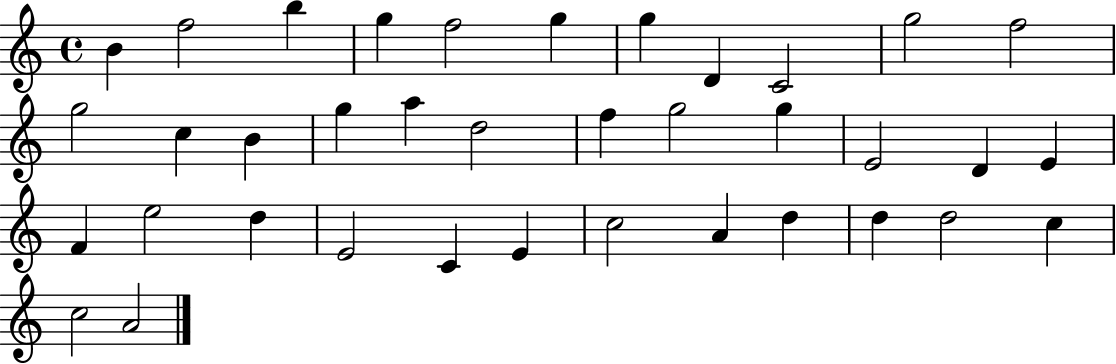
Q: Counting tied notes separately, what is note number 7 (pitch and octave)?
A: G5